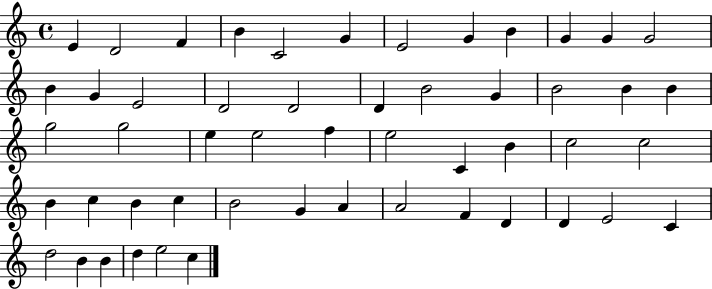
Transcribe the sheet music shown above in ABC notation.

X:1
T:
M:C
L:1/8
K:C
E2 D4 F2 | B2 C4 G2 | E4 G2 B2 | G2 G2 G4 |
B2 G2 E4 | D4 D4 | D2 B4 G2 | B4 B2 B2 |
g4 g4 | e2 e4 f2 | e4 C2 B2 | c4 c4 |
B2 c2 B2 c2 | B4 G2 A2 | A4 F2 D2 | D2 E4 C2 |
d4 B2 B2 | d2 e4 c2 |]